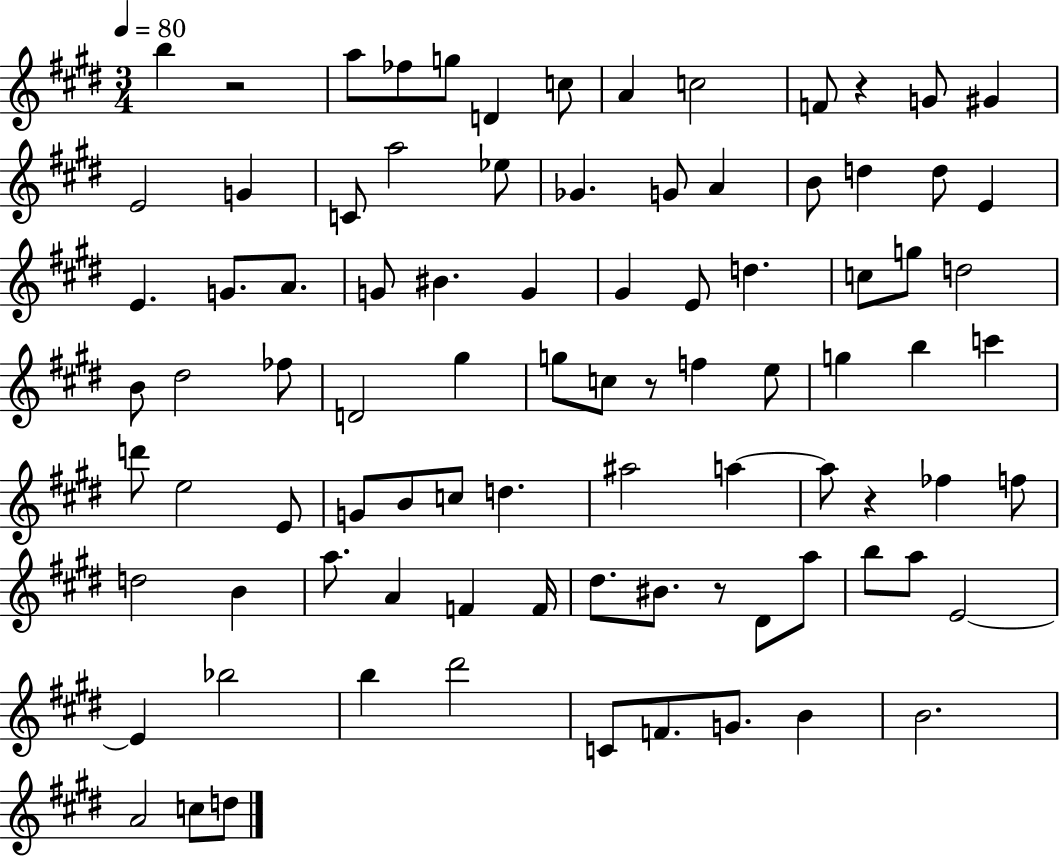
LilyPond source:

{
  \clef treble
  \numericTimeSignature
  \time 3/4
  \key e \major
  \tempo 4 = 80
  b''4 r2 | a''8 fes''8 g''8 d'4 c''8 | a'4 c''2 | f'8 r4 g'8 gis'4 | \break e'2 g'4 | c'8 a''2 ees''8 | ges'4. g'8 a'4 | b'8 d''4 d''8 e'4 | \break e'4. g'8. a'8. | g'8 bis'4. g'4 | gis'4 e'8 d''4. | c''8 g''8 d''2 | \break b'8 dis''2 fes''8 | d'2 gis''4 | g''8 c''8 r8 f''4 e''8 | g''4 b''4 c'''4 | \break d'''8 e''2 e'8 | g'8 b'8 c''8 d''4. | ais''2 a''4~ | a''8 r4 fes''4 f''8 | \break d''2 b'4 | a''8. a'4 f'4 f'16 | dis''8. bis'8. r8 dis'8 a''8 | b''8 a''8 e'2~ | \break e'4 bes''2 | b''4 dis'''2 | c'8 f'8. g'8. b'4 | b'2. | \break a'2 c''8 d''8 | \bar "|."
}